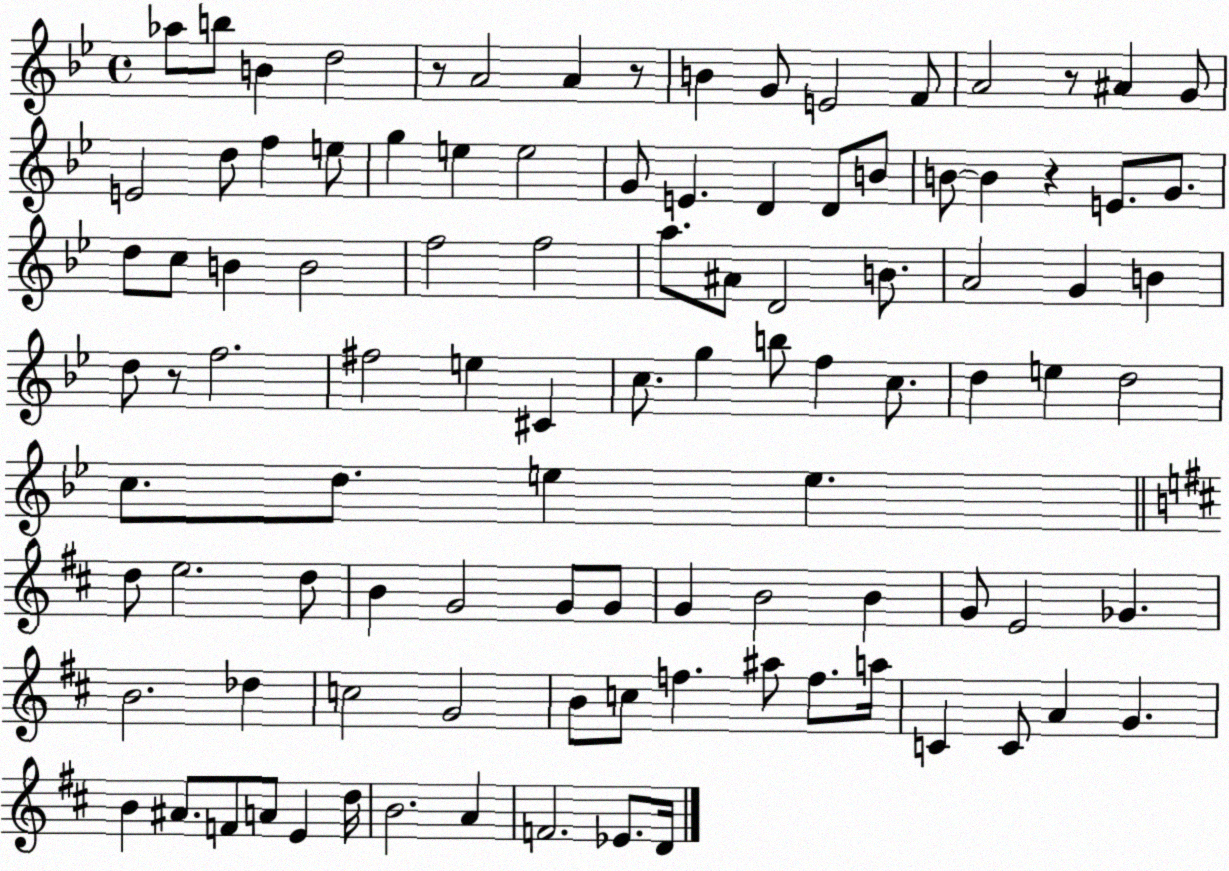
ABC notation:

X:1
T:
M:C
L:1/8
K:Bb
_a =b =B2 d4 | z A4 A2 z | =B2 G =E4 F | A4 z ^A2 G |
=E4 d f2 =e | g2 =e2 =e4 | G =E3 D2 D =B | =B- =B2 z2 =E3/2 G3/2 |
d c =B2 =B4 | f4 f4 | a3/2 ^A D4 =B3/2 | A4 G2 =B2 |
d z f6 | ^f4 =e2 ^C2 | c3/2 g2 =b f2 c3/2 | d2 =e2 d4 |
c3/2 d3/2 =e2 =e3 ||
K:D
d e6 d | B2 G4 G G | G2 B4 B2 | G E4 _G3 |
B6 _d2 | =c4 G4 | B =c =f3 ^a =f3/2 =a/2 | =C2 =C A2 G3 |
B2 ^A3/2 =F =A E2 d/2 | B6 A2 | =F6 _E3/2 D/2 |]